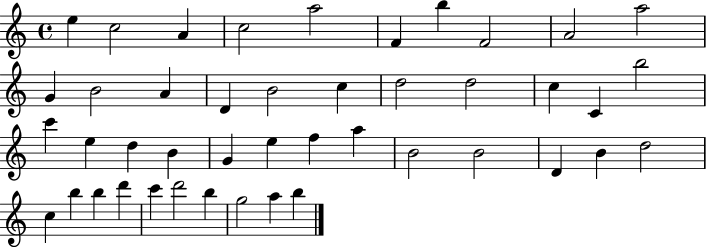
{
  \clef treble
  \time 4/4
  \defaultTimeSignature
  \key c \major
  e''4 c''2 a'4 | c''2 a''2 | f'4 b''4 f'2 | a'2 a''2 | \break g'4 b'2 a'4 | d'4 b'2 c''4 | d''2 d''2 | c''4 c'4 b''2 | \break c'''4 e''4 d''4 b'4 | g'4 e''4 f''4 a''4 | b'2 b'2 | d'4 b'4 d''2 | \break c''4 b''4 b''4 d'''4 | c'''4 d'''2 b''4 | g''2 a''4 b''4 | \bar "|."
}